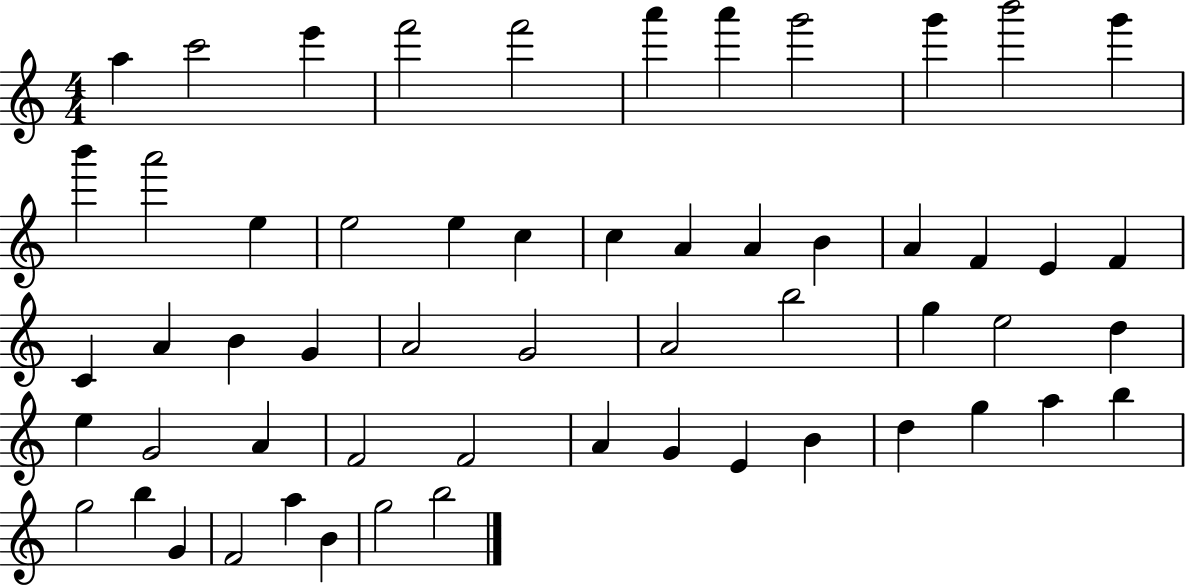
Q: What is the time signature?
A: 4/4